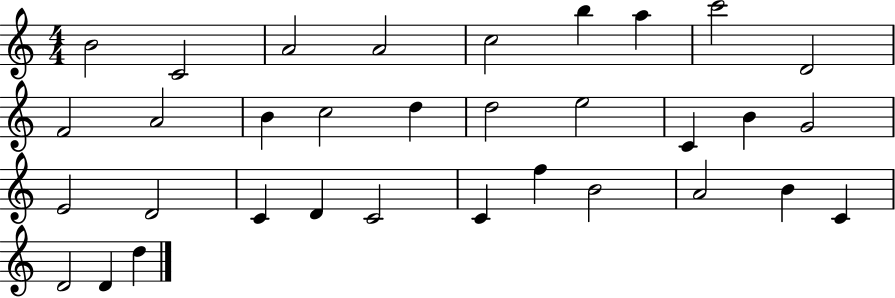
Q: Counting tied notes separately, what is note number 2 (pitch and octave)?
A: C4